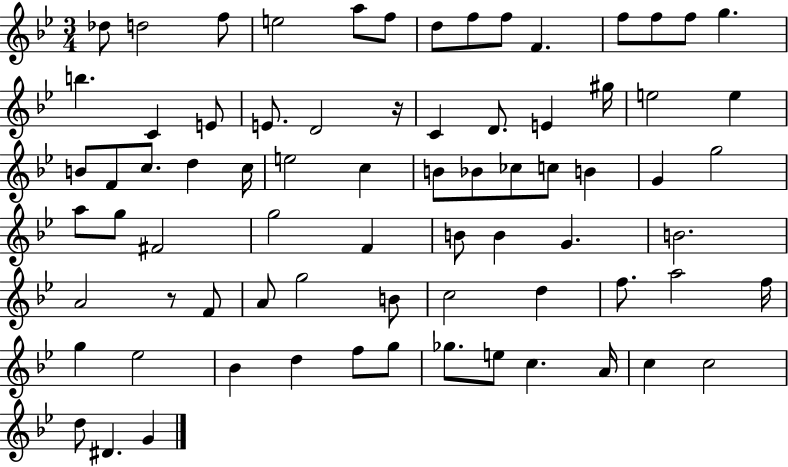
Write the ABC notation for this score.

X:1
T:
M:3/4
L:1/8
K:Bb
_d =d4 f | =e4 a f | d f f F3 | f f f g3 |
=b3 C2 =E | =E3/2 D4 z/2 | C2 D3/2 =E2 ^g/2 | =e4 =e2 |
=B F c3/2 d2 c/2 | =e4 c2 | =B _B _c =c =B2 | G2 g4 |
a g ^F4 | g4 F2 | =B =B2 G3 | =B6 |
A4 z F | A g4 =B | c4 d2 | f3/2 a4 f/2 |
g2 e4 | B2 d2 f g | _g3/2 =e c3 A/2 | c2 c4 |
d ^D3 G2 |]